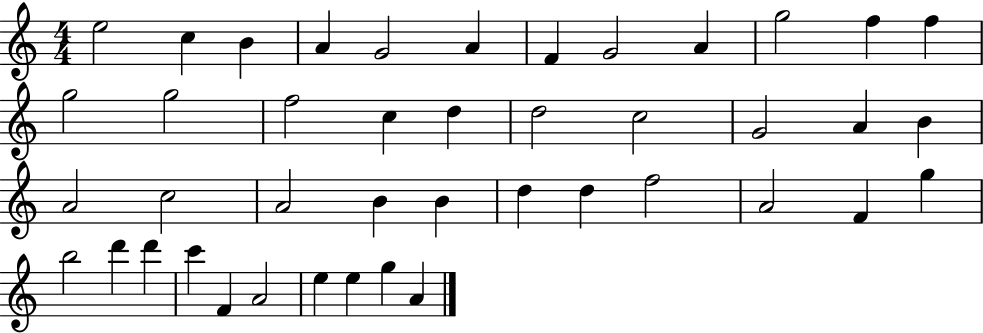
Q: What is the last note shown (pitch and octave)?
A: A4